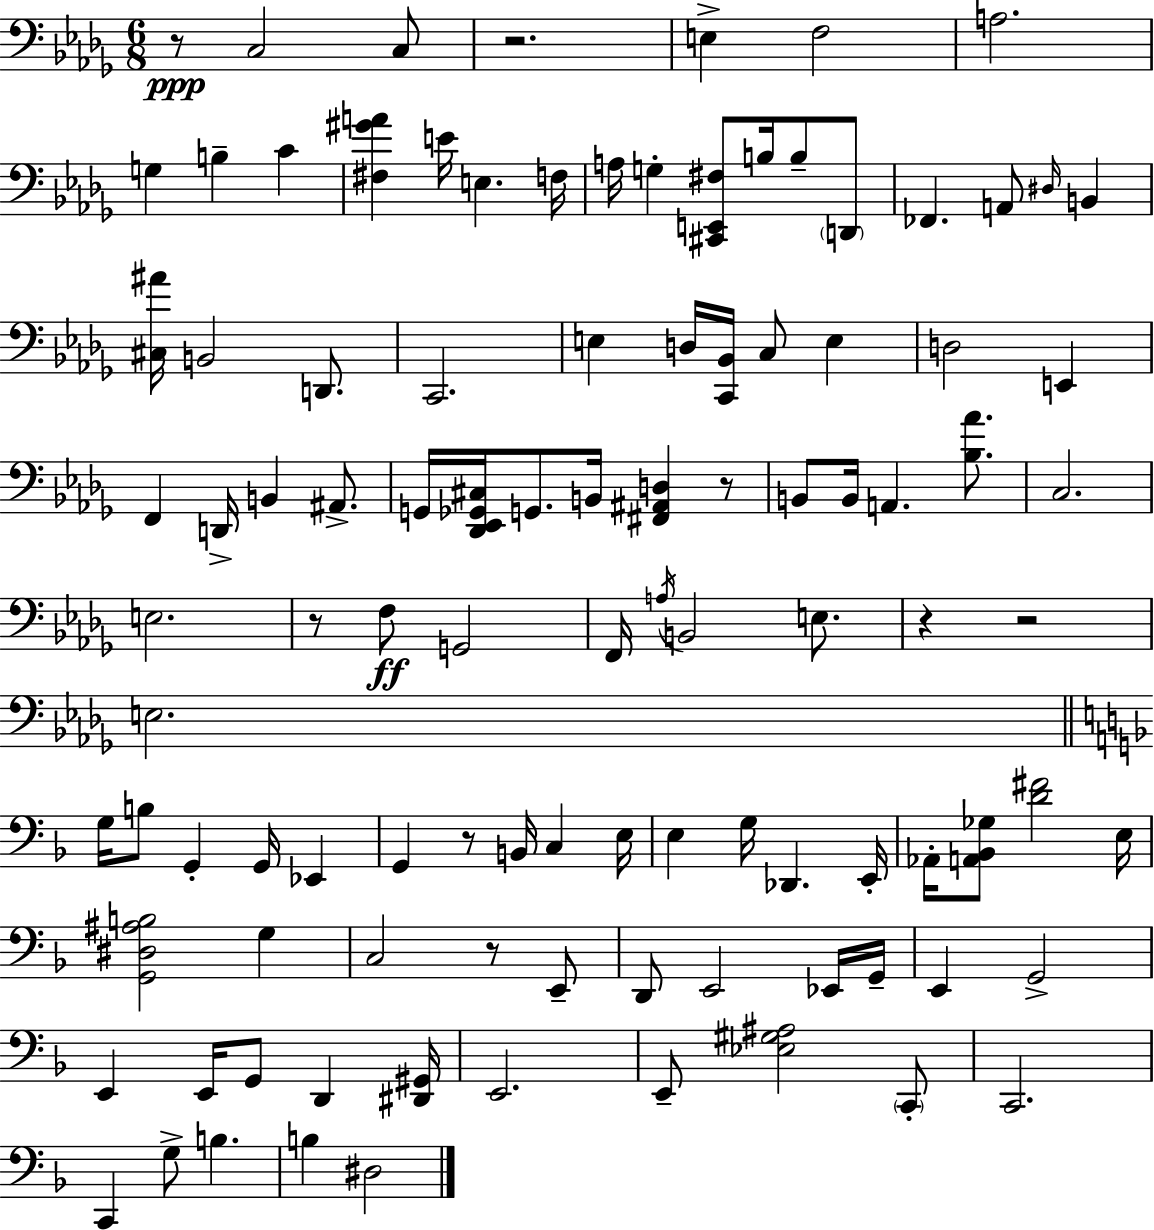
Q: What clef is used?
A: bass